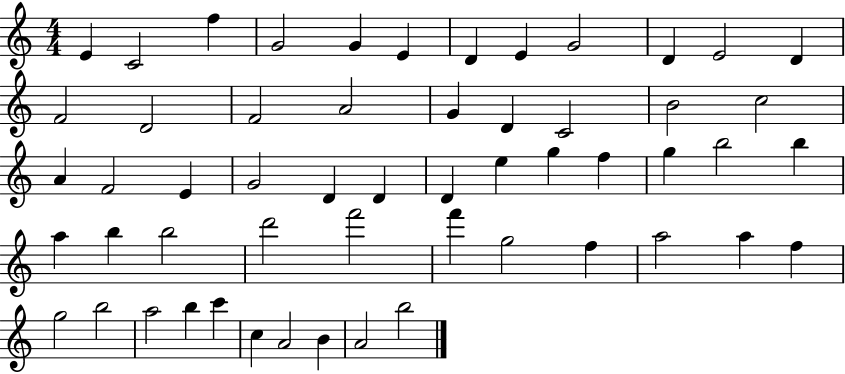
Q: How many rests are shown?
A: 0